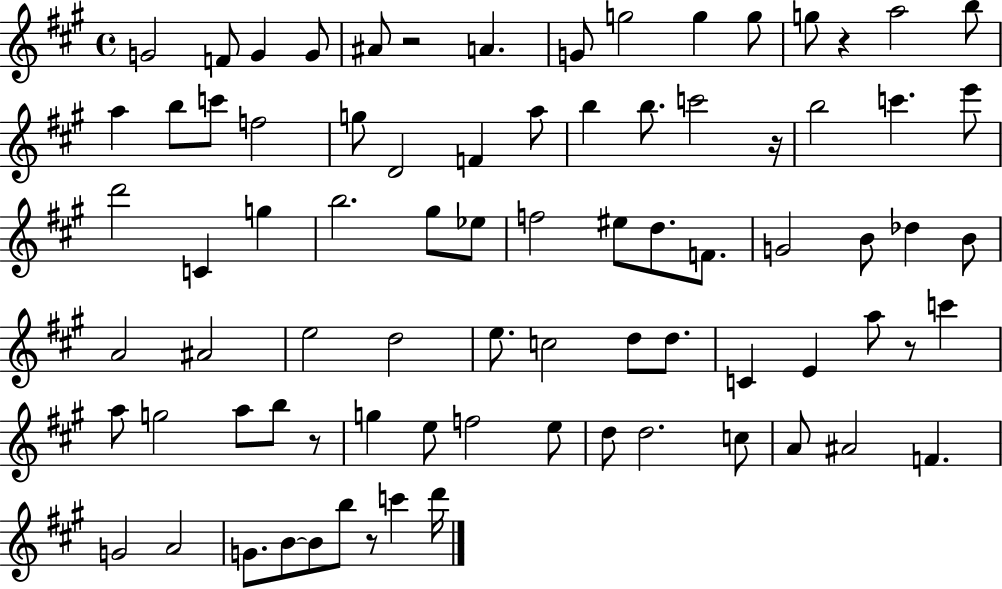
X:1
T:
M:C
L:1/8
K:A
=G4 =F =G2 =G | ^A z4 =A3 | =G =g4 =g2 =g | =g z2 a4 b |
a2 b =c' =f4 | =g D4 =F2 a | b2 b3/2 =c'4 z/2 | b4 =c'3 e' |
d'4 =C2 =g2 | b6 g _e | =f4 ^e d3/2 =F3/2 | =G4 B _d2 B |
A4 ^A4 | e4 d4 | e3/2 =c4 d d3/2 | =C2 E2 a z =c'2 |
a =g4 a b z | =g2 e =f4 e | d d6 =c | A ^A4 =F3 |
=G4 A4 | =G3/2 B- B b z =c'2 d'/2 |]